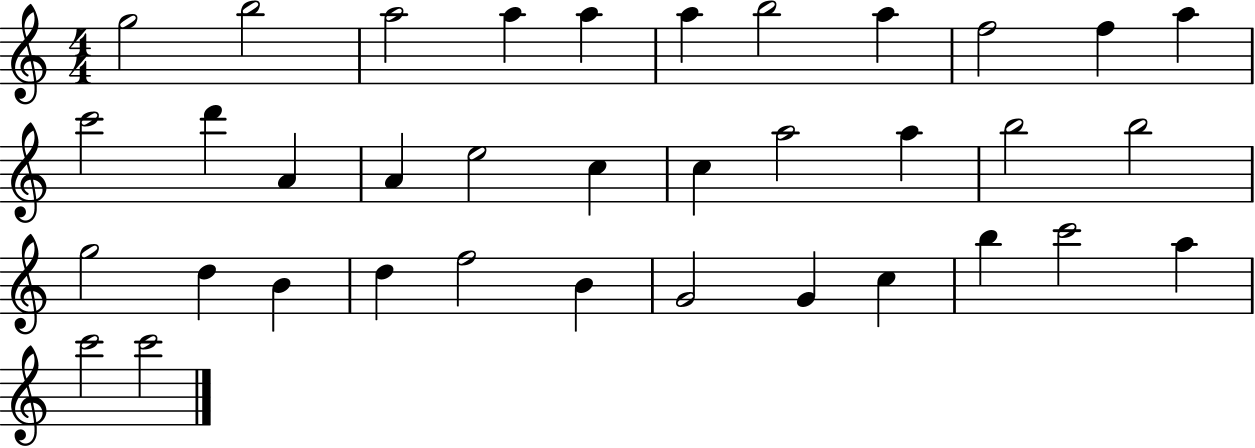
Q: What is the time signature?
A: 4/4